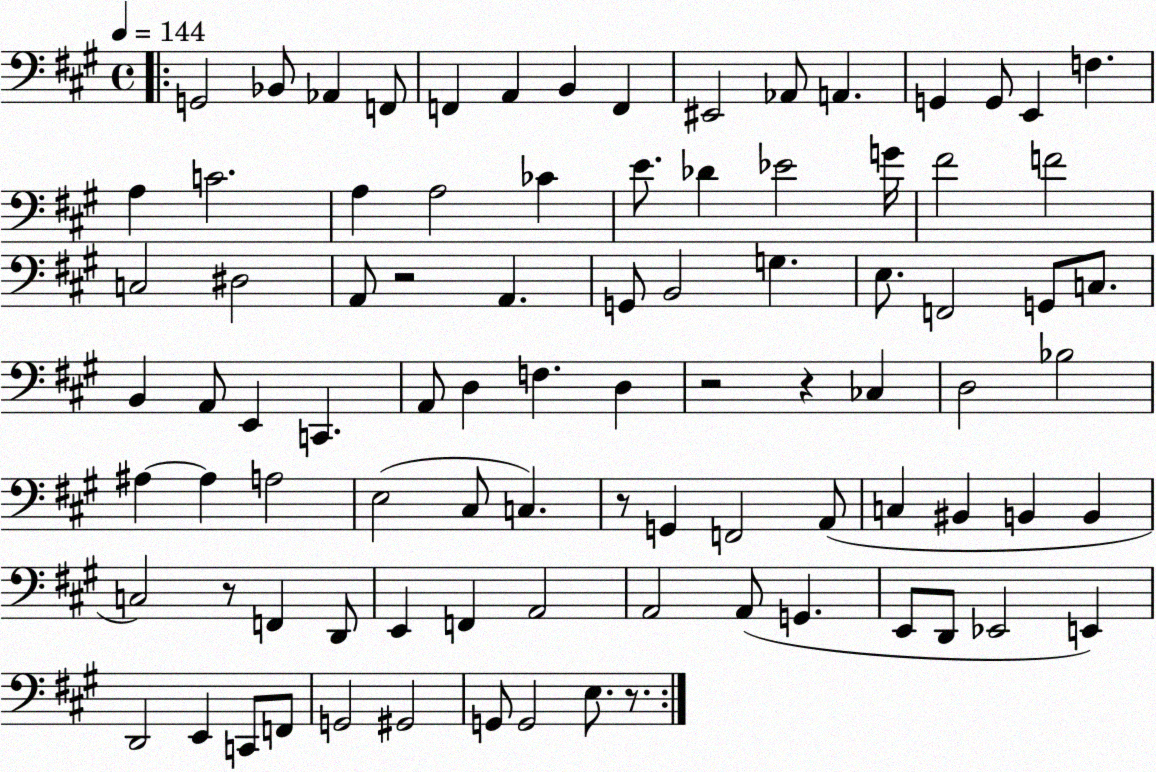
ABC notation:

X:1
T:
M:C
L:1/8
Q:1/4=144
K:A clef=bass
|: =G,,4 _B,, _A,,2 =F,, | =F,,2 A,,2 B,,2 =F,,2 | ^E,,4 _A,, =A,,3 | =G,,2 =G,, E,,2 =F,3 |
A,2 =C6 | A,2 A,4 _C2 | E3/2 _D2 _E4 =G/2 | F4 =F4 |
=C,4 ^D,4 | A,, z4 A,,3 | =G,, B,,4 =G,3 | E,3/2 =F,,4 =G,, =C,3/2 |
B,,2 A,, E,,2 =C,,3 | A,, D,2 =F,3 D,2 | z4 z2 _C,2 | D,4 _B,4 |
^A,2- ^A,2 =A,4 | (E,4 C, =C,3) | z =G,,2 =F,,4 (A,, | =C,2 ^B,,2 =B,,2 =B,,2 |
=C,4) z =F,,2 D,, | E,,2 =F,,2 A,,4 | A,,4 (A,, =G,,3 | E,, D,, _E,,4 =E,,2) |
D,,4 E,,2 =C,, =F,, | =G,,4 ^G,,4 | =G,, =G,,4 E,3/2 z3/2 :|